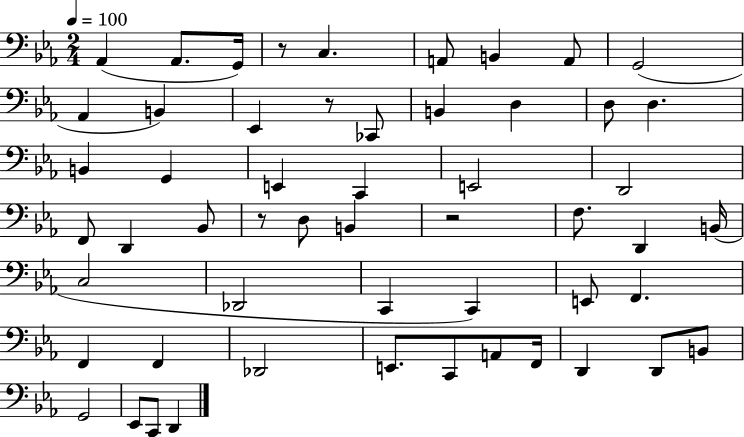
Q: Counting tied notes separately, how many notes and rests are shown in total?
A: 54